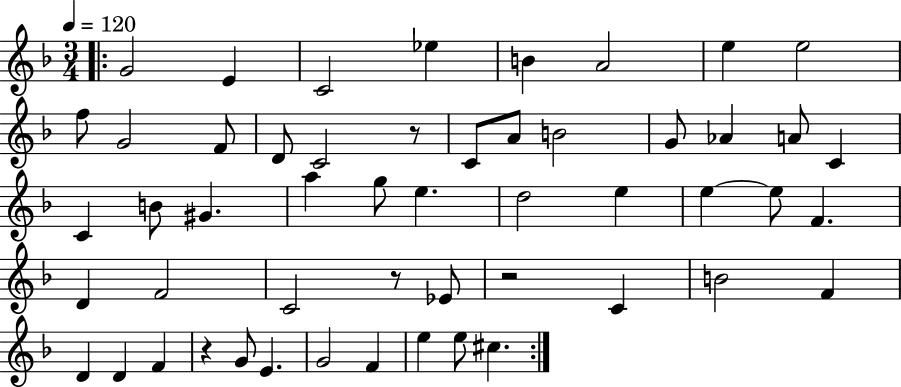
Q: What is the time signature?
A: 3/4